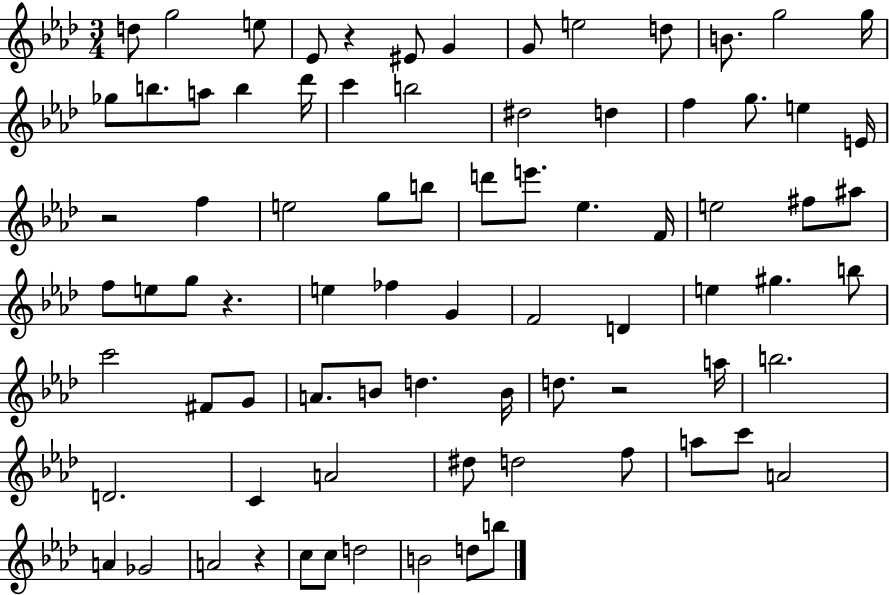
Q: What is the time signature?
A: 3/4